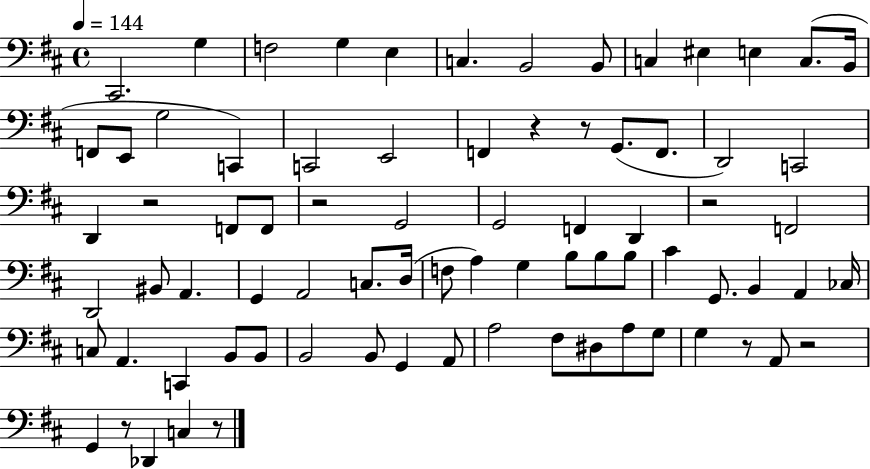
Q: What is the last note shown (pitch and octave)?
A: C3